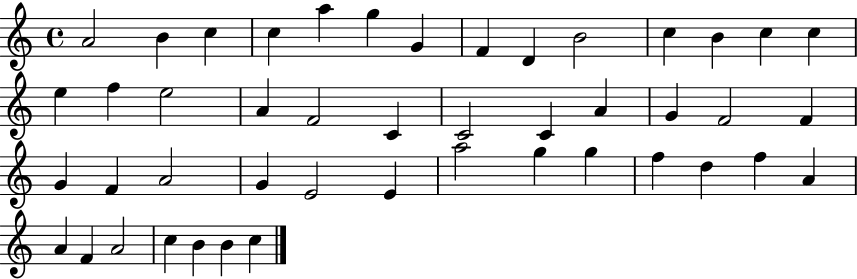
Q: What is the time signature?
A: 4/4